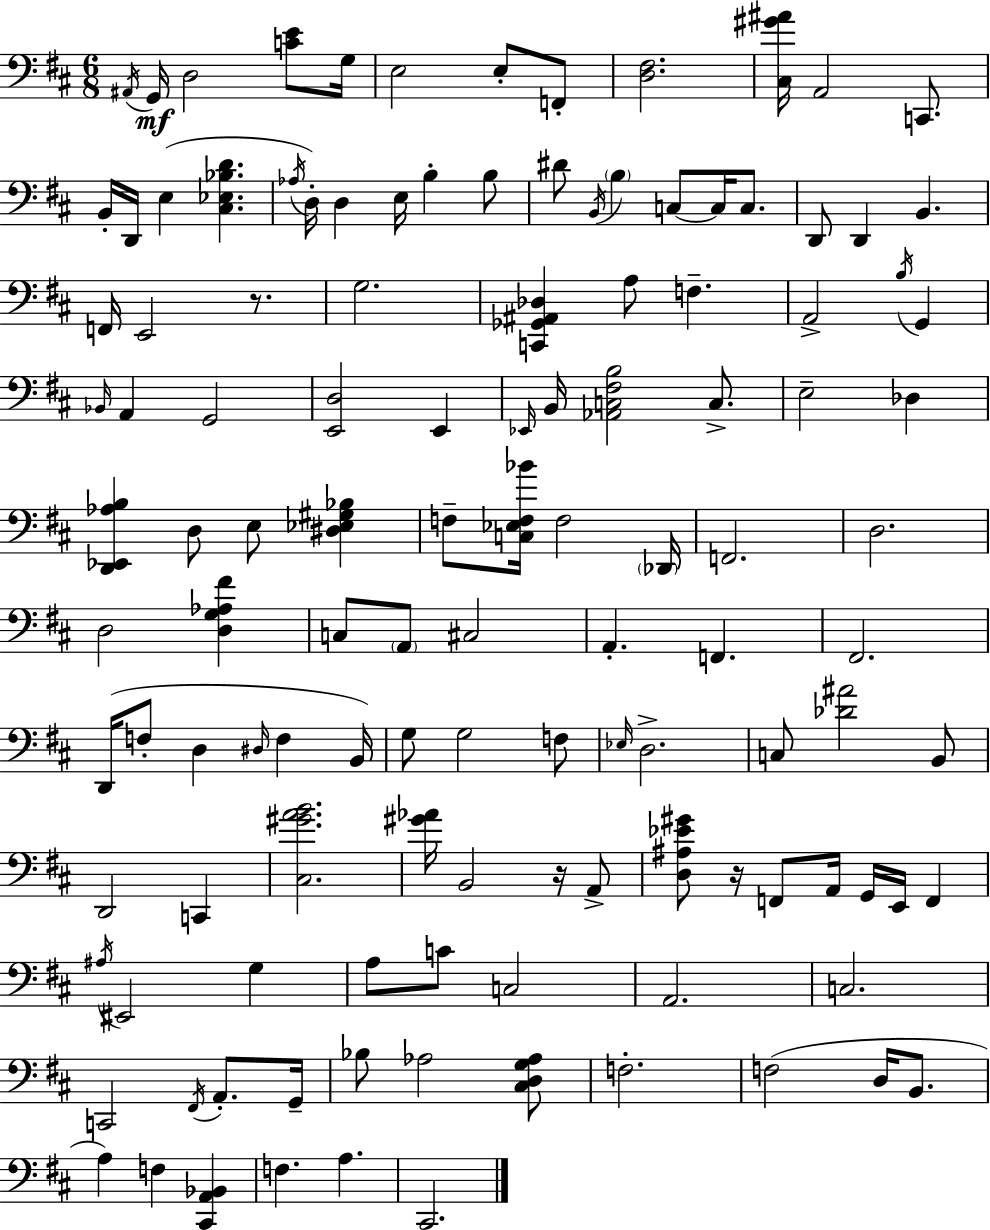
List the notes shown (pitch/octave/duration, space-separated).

{A#2/s} G2/s D3/h [C4,E4]/e G3/s E3/h E3/e F2/e [D3,F#3]/h. [C#3,G#4,A#4]/s A2/h C2/e. B2/s D2/s E3/q [C#3,Eb3,Bb3,D4]/q. {Ab3/s} D3/s D3/q E3/s B3/q B3/e D#4/e {B2/s} B3/q C3/e C3/s C3/e. D2/e D2/q B2/q. F2/s E2/h R/e. G3/h. [C2,Gb2,A#2,Db3]/q A3/e F3/q. A2/h {B3/s} G2/q {Bb2/s} A2/q G2/h [E2,D3]/h E2/q {Eb2/s} B2/s [Ab2,C3,F#3,B3]/h C3/e. E3/h Db3/q [D2,Eb2,Ab3,B3]/q D3/e E3/e [D#3,Eb3,G#3,Bb3]/q F3/e [C3,Eb3,F3,Bb4]/s F3/h Db2/s F2/h. D3/h. D3/h [D3,G3,Ab3,F#4]/q C3/e A2/e C#3/h A2/q. F2/q. F#2/h. D2/s F3/e D3/q {D#3/s} F3/q B2/s G3/e G3/h F3/e {Eb3/s} D3/h. C3/e [Db4,A#4]/h B2/e D2/h C2/q [C#3,G#4,A4,B4]/h. [G#4,Ab4]/s B2/h R/s A2/e [D3,A#3,Eb4,G#4]/e R/s F2/e A2/s G2/s E2/s F2/q {A#3/s} E#2/h G3/q A3/e C4/e C3/h A2/h. C3/h. C2/h {F#2/s} A2/e. G2/s Bb3/e Ab3/h [C#3,D3,G3,Ab3]/e F3/h. F3/h D3/s B2/e. A3/q F3/q [C#2,A2,Bb2]/q F3/q. A3/q. C#2/h.